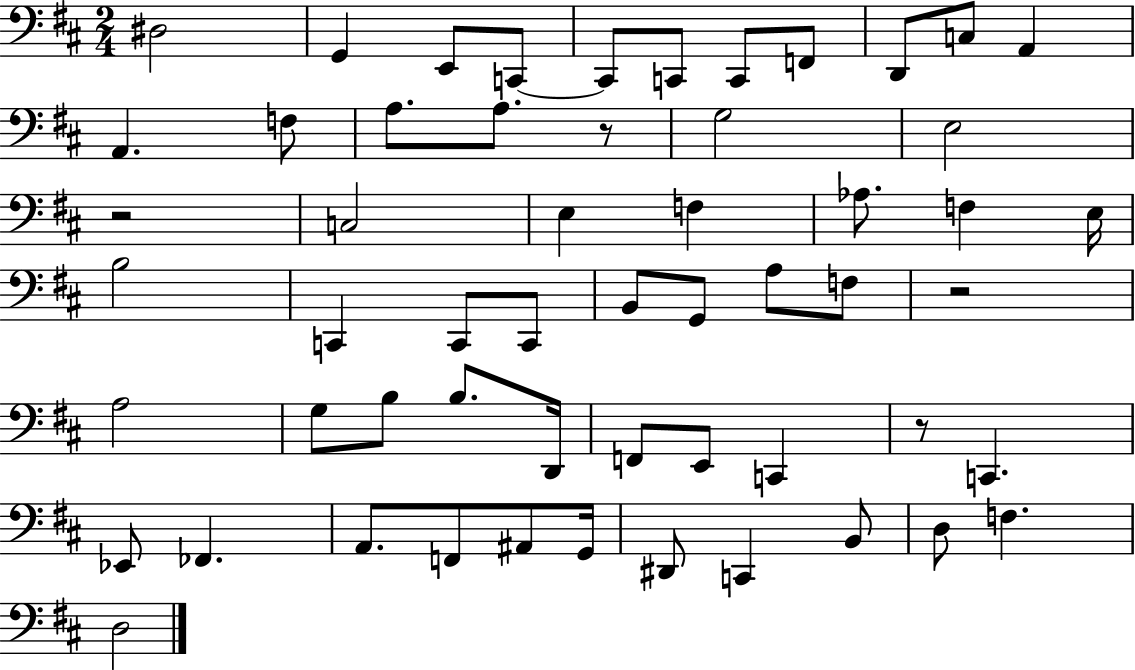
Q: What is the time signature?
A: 2/4